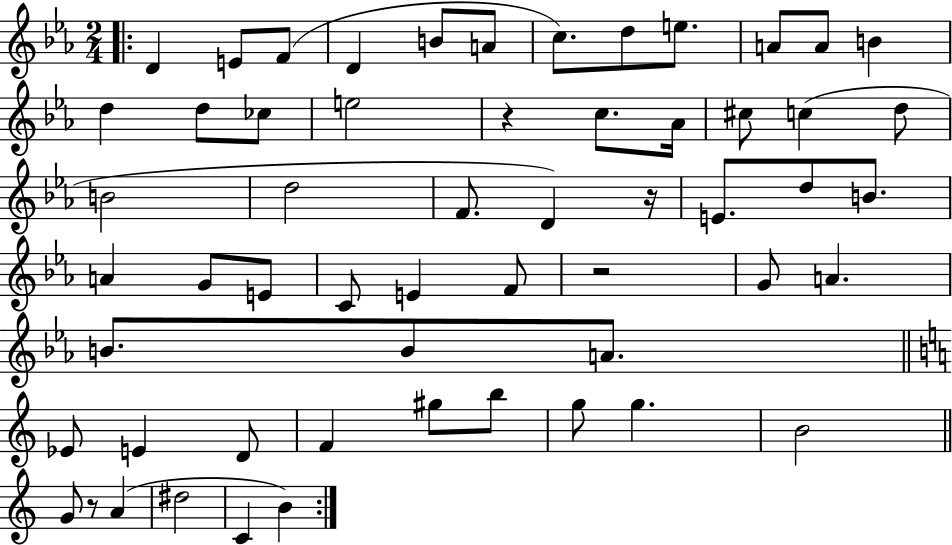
{
  \clef treble
  \numericTimeSignature
  \time 2/4
  \key ees \major
  \repeat volta 2 { \bar ".|:" d'4 e'8 f'8( | d'4 b'8 a'8 | c''8.) d''8 e''8. | a'8 a'8 b'4 | \break d''4 d''8 ces''8 | e''2 | r4 c''8. aes'16 | cis''8 c''4( d''8 | \break b'2 | d''2 | f'8. d'4) r16 | e'8. d''8 b'8. | \break a'4 g'8 e'8 | c'8 e'4 f'8 | r2 | g'8 a'4. | \break b'8. b'8 a'8. | \bar "||" \break \key c \major ees'8 e'4 d'8 | f'4 gis''8 b''8 | g''8 g''4. | b'2 | \break \bar "||" \break \key c \major g'8 r8 a'4( | dis''2 | c'4 b'4) | }
}